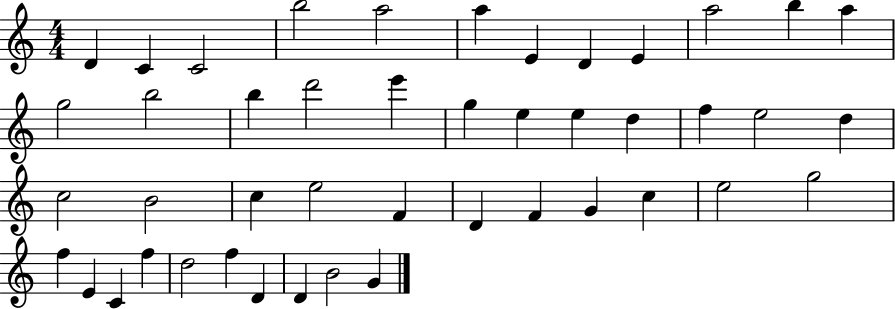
D4/q C4/q C4/h B5/h A5/h A5/q E4/q D4/q E4/q A5/h B5/q A5/q G5/h B5/h B5/q D6/h E6/q G5/q E5/q E5/q D5/q F5/q E5/h D5/q C5/h B4/h C5/q E5/h F4/q D4/q F4/q G4/q C5/q E5/h G5/h F5/q E4/q C4/q F5/q D5/h F5/q D4/q D4/q B4/h G4/q